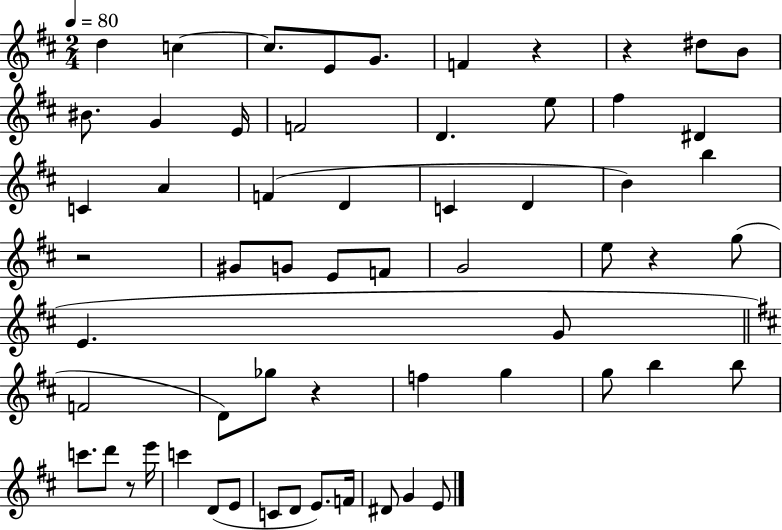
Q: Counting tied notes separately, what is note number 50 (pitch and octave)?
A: E4